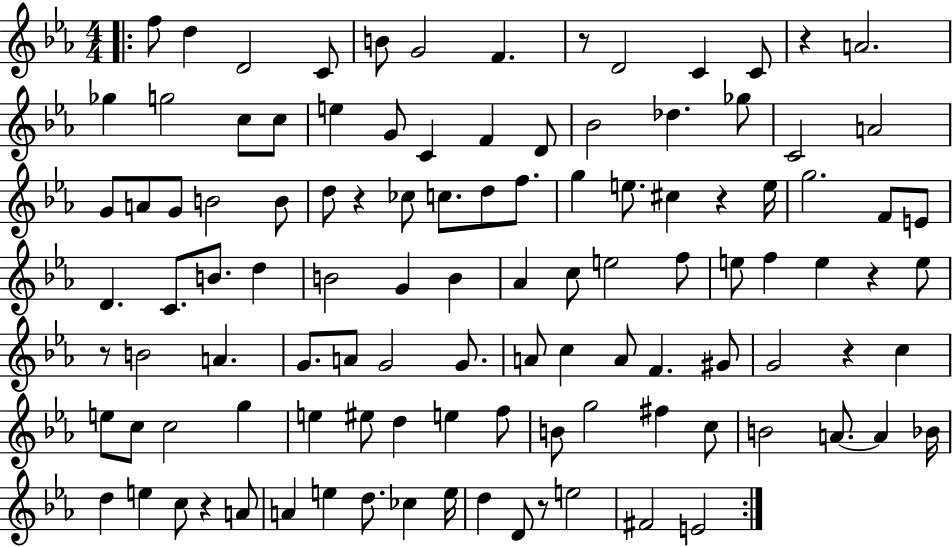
X:1
T:
M:4/4
L:1/8
K:Eb
|: f d2 D4 C | =B G4 F3 | z D4 C2 C | z2 =A6 |
_g2 =g4 c c | =e2 G C2 F2 D | B4 _d3 _g | C4 =A4 |
G =A G =B4 =B | d z2 _c =c3/2 d f3/2 | g2 =e3/2 ^c2 z2 =e/2 | g6 F =E |
D3 C3/2 =B3/2 d2 | =B4 G2 =B2 | A2 c =e4 f | =e f2 =e2 z2 =e |
z =B4 =A3 | G3/2 =A G4 G3/2 | =A c2 =A F3 ^G | G4 z2 c2 |
=e c c4 g2 | =e2 ^e d2 =e2 f | =B g4 ^f2 c | =B4 =A3/2- =A2 _B/2 |
d2 =e2 c z2 =A | =A2 =e2 d3/2 _c2 =e/2 | d2 D z =e4 | ^F4 =E4 :|